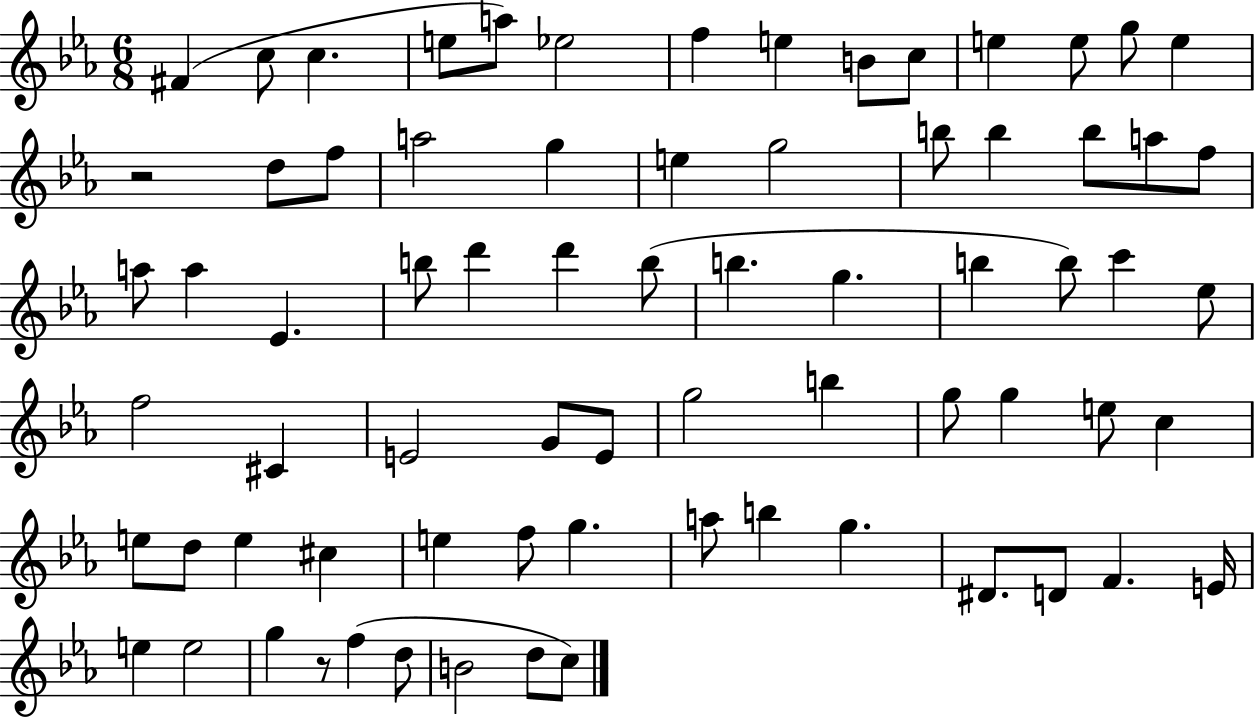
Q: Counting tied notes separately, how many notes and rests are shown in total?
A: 73